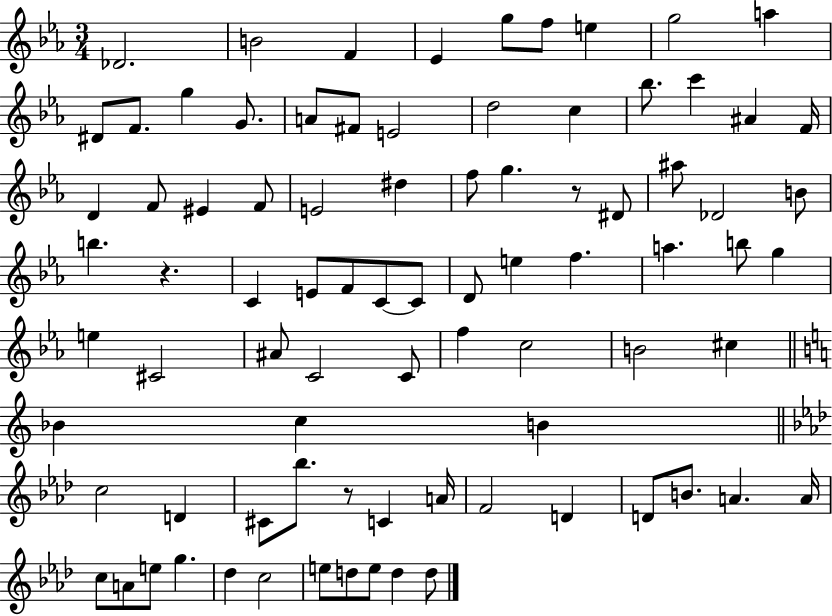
{
  \clef treble
  \numericTimeSignature
  \time 3/4
  \key ees \major
  des'2. | b'2 f'4 | ees'4 g''8 f''8 e''4 | g''2 a''4 | \break dis'8 f'8. g''4 g'8. | a'8 fis'8 e'2 | d''2 c''4 | bes''8. c'''4 ais'4 f'16 | \break d'4 f'8 eis'4 f'8 | e'2 dis''4 | f''8 g''4. r8 dis'8 | ais''8 des'2 b'8 | \break b''4. r4. | c'4 e'8 f'8 c'8~ c'8 | d'8 e''4 f''4. | a''4. b''8 g''4 | \break e''4 cis'2 | ais'8 c'2 c'8 | f''4 c''2 | b'2 cis''4 | \break \bar "||" \break \key c \major bes'4 c''4 b'4 | \bar "||" \break \key f \minor c''2 d'4 | cis'8 bes''8. r8 c'4 a'16 | f'2 d'4 | d'8 b'8. a'4. a'16 | \break c''8 a'8 e''8 g''4. | des''4 c''2 | e''8 d''8 e''8 d''4 d''8 | \bar "|."
}